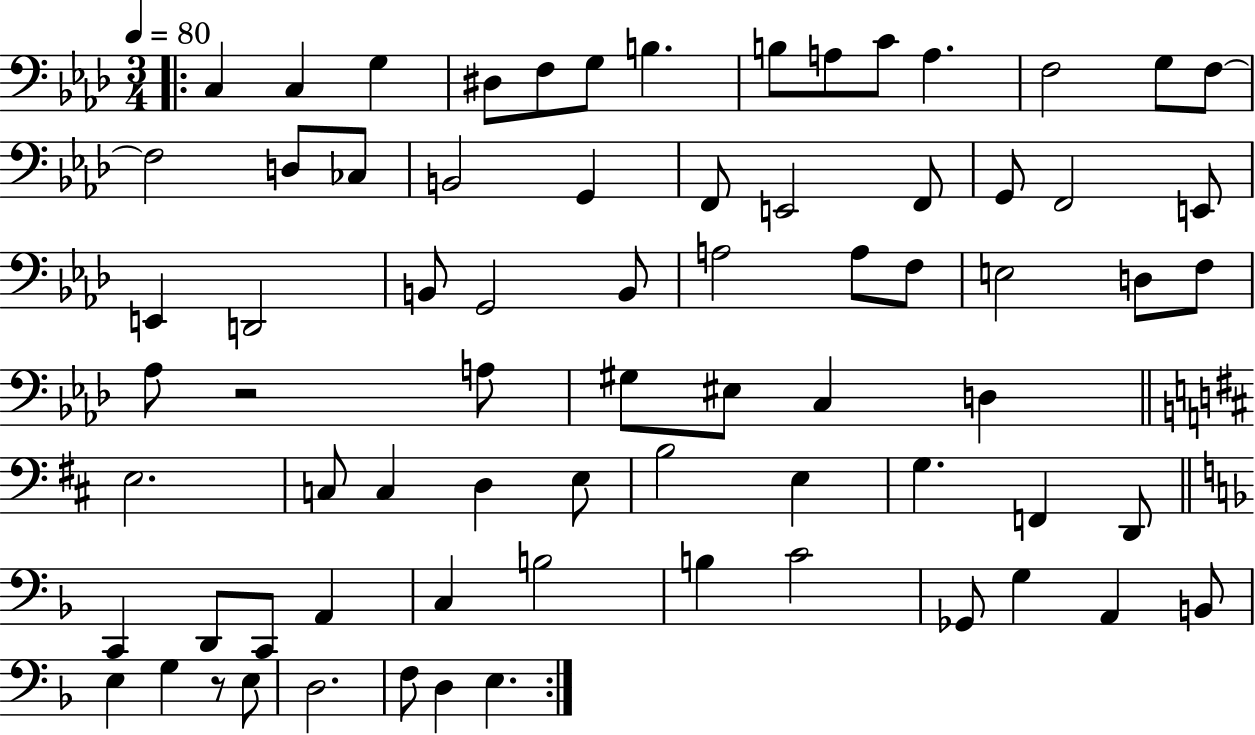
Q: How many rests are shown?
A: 2